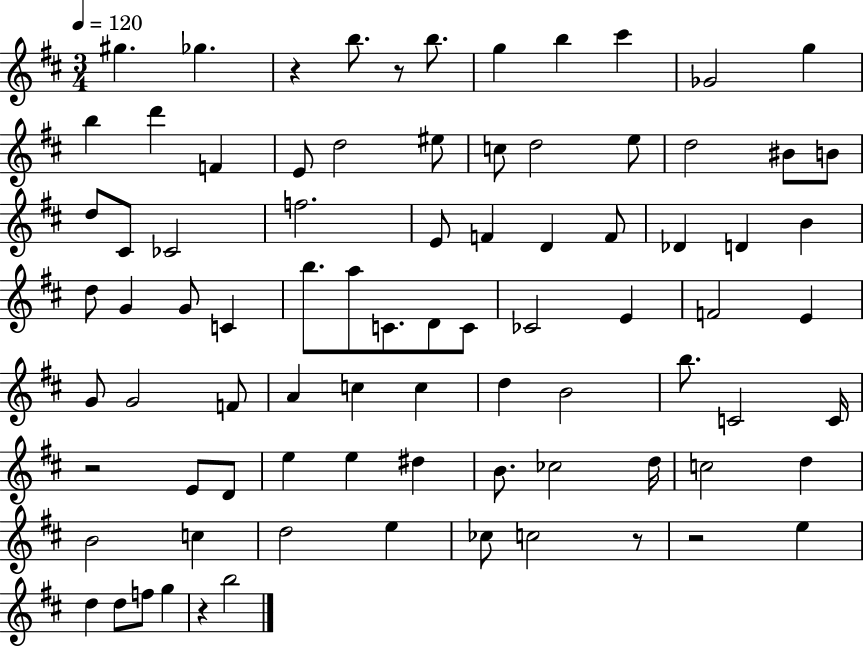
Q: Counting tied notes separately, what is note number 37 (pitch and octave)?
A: B5